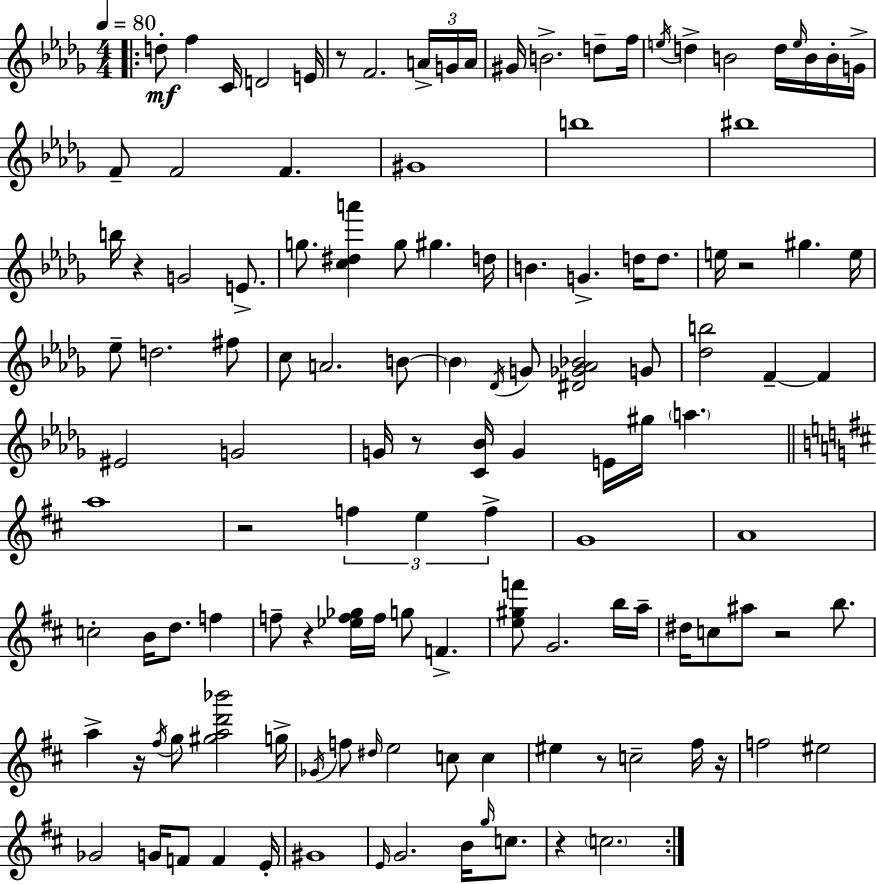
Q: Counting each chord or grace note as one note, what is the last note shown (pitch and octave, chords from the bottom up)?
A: C5